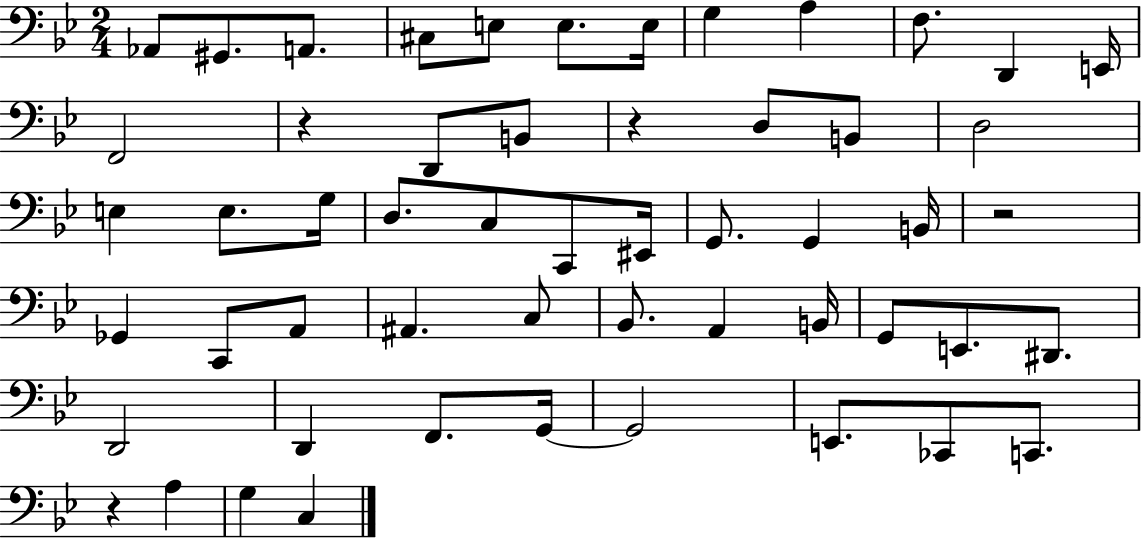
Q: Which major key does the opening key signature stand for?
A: Bb major